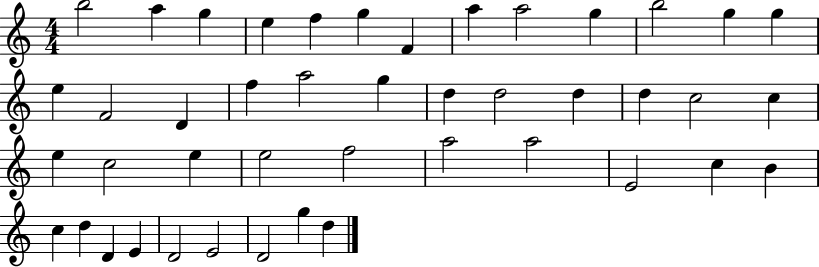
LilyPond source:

{
  \clef treble
  \numericTimeSignature
  \time 4/4
  \key c \major
  b''2 a''4 g''4 | e''4 f''4 g''4 f'4 | a''4 a''2 g''4 | b''2 g''4 g''4 | \break e''4 f'2 d'4 | f''4 a''2 g''4 | d''4 d''2 d''4 | d''4 c''2 c''4 | \break e''4 c''2 e''4 | e''2 f''2 | a''2 a''2 | e'2 c''4 b'4 | \break c''4 d''4 d'4 e'4 | d'2 e'2 | d'2 g''4 d''4 | \bar "|."
}